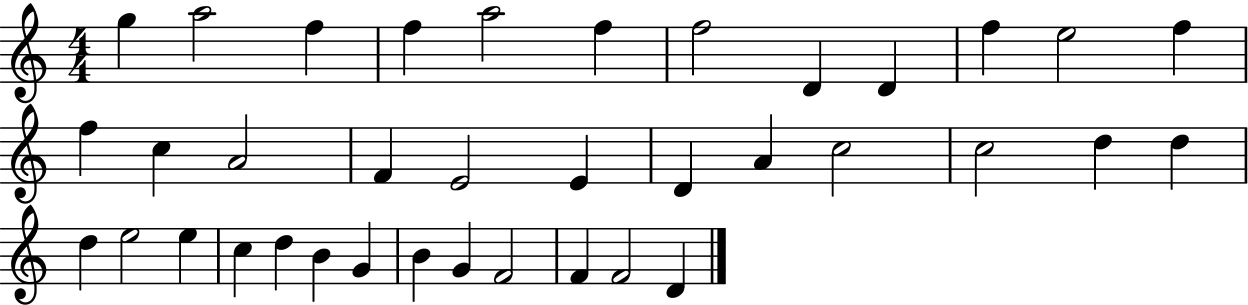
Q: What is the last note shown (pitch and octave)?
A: D4